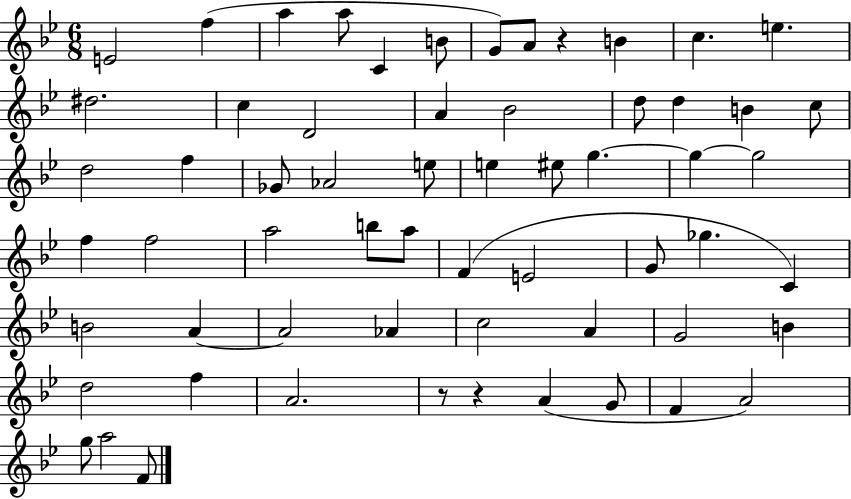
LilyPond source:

{
  \clef treble
  \numericTimeSignature
  \time 6/8
  \key bes \major
  e'2 f''4( | a''4 a''8 c'4 b'8 | g'8) a'8 r4 b'4 | c''4. e''4. | \break dis''2. | c''4 d'2 | a'4 bes'2 | d''8 d''4 b'4 c''8 | \break d''2 f''4 | ges'8 aes'2 e''8 | e''4 eis''8 g''4.~ | g''4~ g''2 | \break f''4 f''2 | a''2 b''8 a''8 | f'4( e'2 | g'8 ges''4. c'4) | \break b'2 a'4~ | a'2 aes'4 | c''2 a'4 | g'2 b'4 | \break d''2 f''4 | a'2. | r8 r4 a'4( g'8 | f'4 a'2) | \break g''8 a''2 f'8 | \bar "|."
}